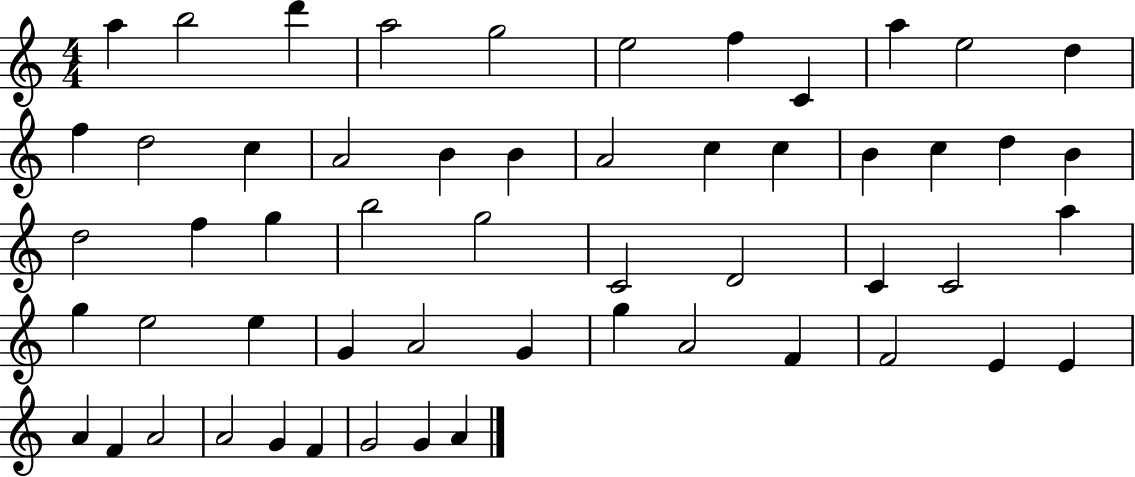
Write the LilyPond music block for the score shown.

{
  \clef treble
  \numericTimeSignature
  \time 4/4
  \key c \major
  a''4 b''2 d'''4 | a''2 g''2 | e''2 f''4 c'4 | a''4 e''2 d''4 | \break f''4 d''2 c''4 | a'2 b'4 b'4 | a'2 c''4 c''4 | b'4 c''4 d''4 b'4 | \break d''2 f''4 g''4 | b''2 g''2 | c'2 d'2 | c'4 c'2 a''4 | \break g''4 e''2 e''4 | g'4 a'2 g'4 | g''4 a'2 f'4 | f'2 e'4 e'4 | \break a'4 f'4 a'2 | a'2 g'4 f'4 | g'2 g'4 a'4 | \bar "|."
}